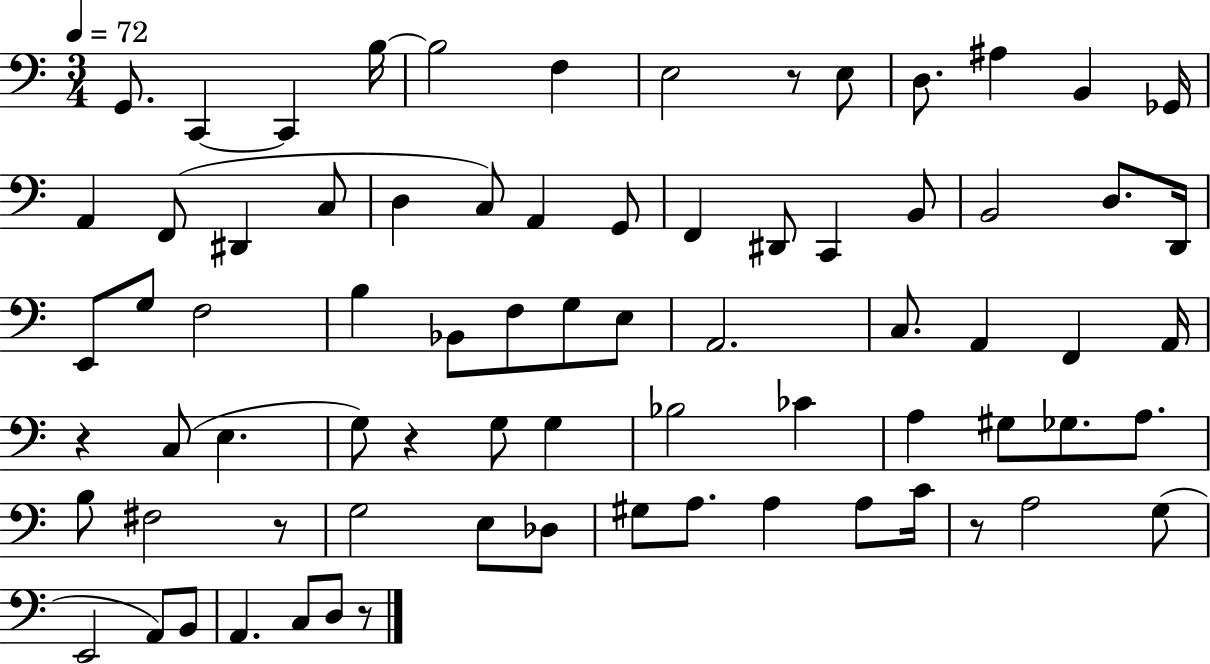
X:1
T:
M:3/4
L:1/8
Q:1/4=72
K:C clef=bass
G,,3/2 C,,2- C,,2 B,/2- | B,4 F,2 | E,4 z E, | D,3/2 ^A,2 B,,2 _G,,/2 |
A,,2 (F,, ^D,,2 C, | D,2 C,) A,,2 G,, | F,,2 ^D,, C,,2 B,, | B,,4 D,3/2 D,,/2 |
E,, G, F,4 | B,2 _B,, F, G, E, | A,,6 | C,3/2 A,,2 F,,2 A,,/2 |
z2 (C, E,3 | G,) z2 G, G,2 | _B,4 _C2 | A,2 ^G, _G,3/2 A,3/2 |
B, ^F,4 z | G,4 E, _D, | ^G, A,3/2 A,2 A, C/2 | z A,4 (G, |
E,,4 A,,) B,, | A,,3 C, D, z |]